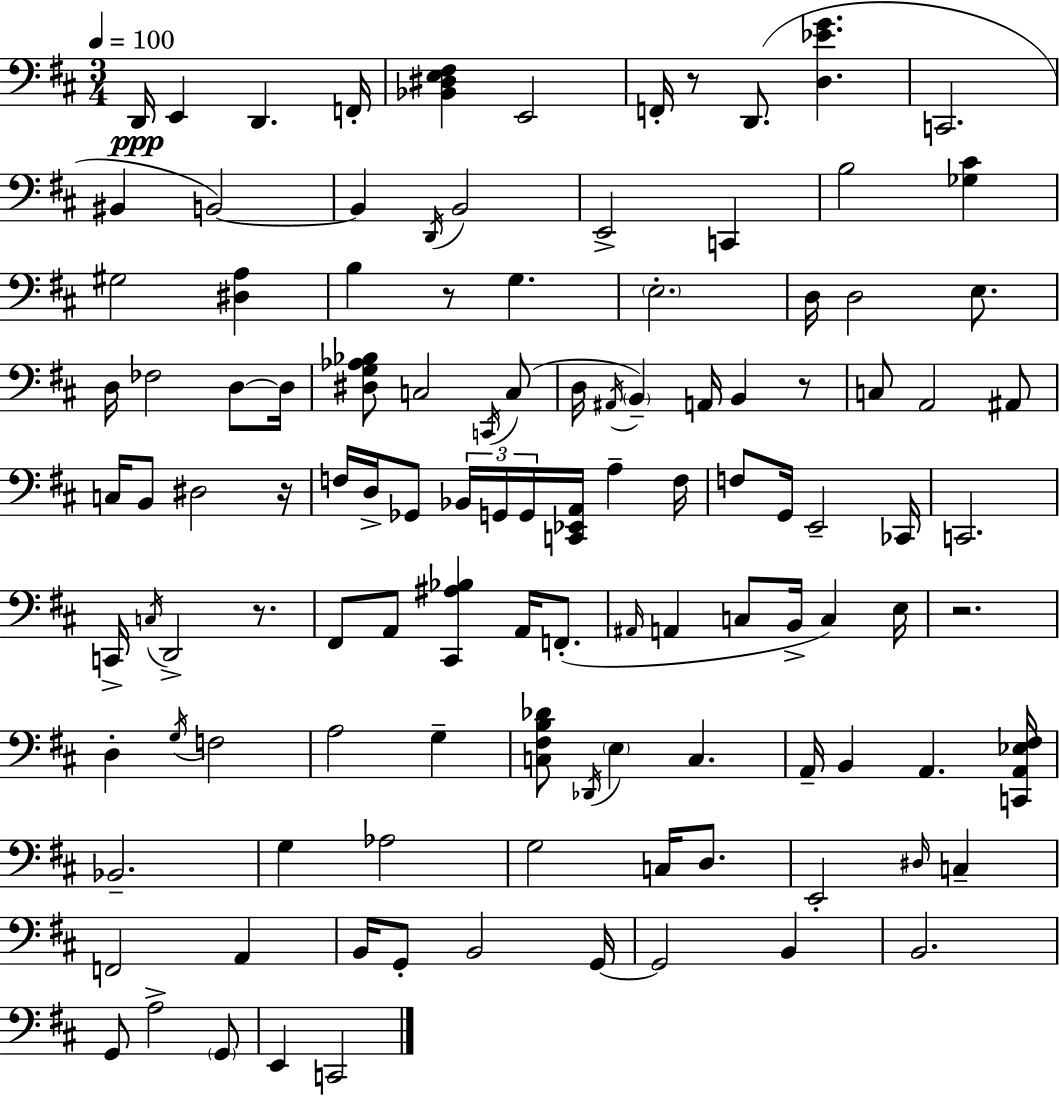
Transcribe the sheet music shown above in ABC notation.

X:1
T:
M:3/4
L:1/8
Q:1/4=100
K:D clef=bass
!ppp!D,,/2 E,,2 D,,3 .=F,,/2 | [_B,,^D,E,F,]2 E,,4 | .=F,,/2 z (D,,3/2 [D,_EG]3 | =C,,6 |
^B,,2 =B,,4-) | B,,2 {/D,,/2} B,,4 | !accent!E,,4 =C,,2 | B,4 [_G,C]2 |
^G,4 [^D,A,]2 | B,2 z G,3 | .E,6 | D,/2 D,4 E,3/2 |
D,/2 _F,4 D,- D,/2 | [^D,G,_A,_B,] =C,4 {/=C,,/2} (=C, | D,/2 {/^A,,/2} !tenuto!B,,2) =A,,/2 B,,2 z | =C, A,,4 ^A,, |
=C,/2 B,, ^D,4 z/2 | =F,/2 !accent!D,/2 _G,, (3_B,,/2 =G,,/2 =G,,/2 [=C,,_E,,A,,]/2 !tenuto!A,2 =F,/2 | =F, G,,/2 !tenuto!E,,4 _C,,/2 | =C,,6 |
!accent!=C,,/2 {/=C,/2} !accent!D,,4 z3/2 | F,, A,, [C,,^A,_B,]2 =A,,/2 (.=F,,3/2 | {^A,,/2} =A,,2 =C, !accent!B,,/2 =C,2) E,/2 | z6 |
.D,2 {/G,/2} =F,4 | A,4 !tenuto!G,2 | [=C,F,B,_D] {/_D,,/2} E,2 =C,3 | !tenuto!A,,/2 B,,2 A,,3 [=C,,A,,_E,F,]/2 |
!tenuto!_B,,6 | G,2 _A,4 | G,4 =C,/2 D,3/2 | .E,,4 {^D,/2} !tenuto!=C,2 |
=F,,4 A,,2 | B,,/2 .G,, B,,4 G,,/2- | G,,4 B,,2 | B,,6 |
G,, !accent!A,4 G,, | E,,2 =C,,4 |]